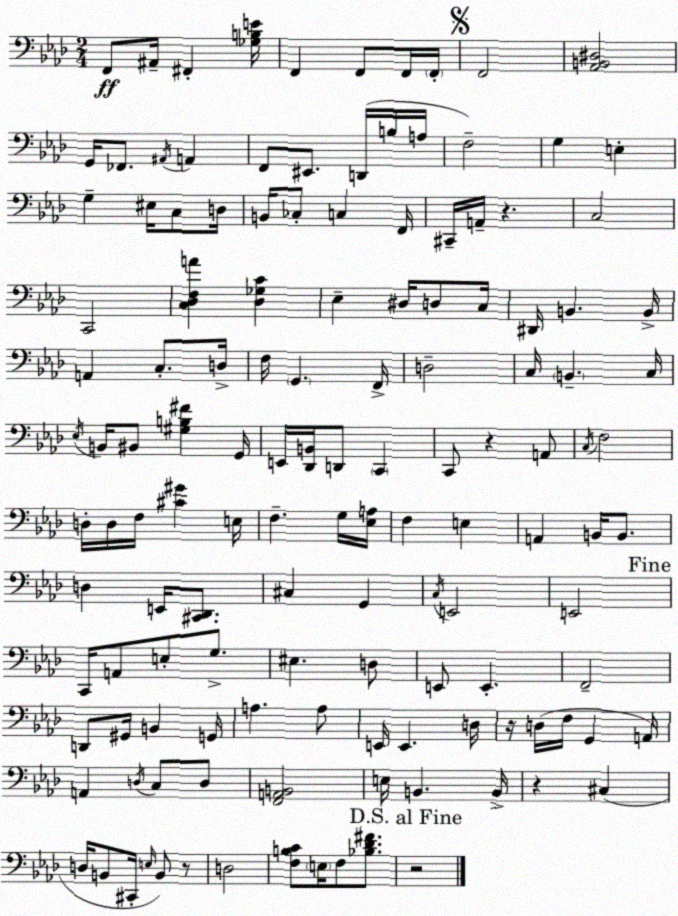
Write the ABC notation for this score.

X:1
T:
M:2/4
L:1/8
K:Fm clef=bass
!ff!F,, !tenuto!^A,,/2 .^F,,2 [_G,=B,=E]/2 | F,,2 F,, F,,/2 .F,,/2 !segno!| F,,4 | [A,,=B,,^D,]4 |
G,,/2 _F,,3/2 {/^A,,/2} =A,,2 | F,, ^E,,3/2 (=D,,/2 =B,/2 =A,/2 | !tenuto!F,4) | G,2 .=E,2 |
!tenuto!G,2 ^E,/2 C, =D,/2 | =B,,/2 ._C, =C,2 F,,/2 | !tenuto!^C,,/2 !tenuto!=A,,/2 z3 | C,4 |
C,,4 | [C,D,F,=A]2 [D,_G,C]2 | !tenuto!E,2 ^D,/2 =D, C,/2 | ^D,,/2 =B,,3 !accent!=B,,/2 |
=A,,2 .C,3/2 !accent!=D,/2 | F,/2 G,,3 !accent!F,,/2 | !tenuto!=D,4 | C,/2 !tenuto!=B,,3 C,/2 |
{/E,/2} =B,,/2 ^B,, [^G,=B,^F]2 =G,,/2 | =E,,/2 [D,,=B,,]/2 =D,, C,,2 | C,, z2 =A,, | {/C,/2} F,4 |
.=D,/2 =D,/2 F,/2 [^C^G]2 =E,/2 | !tenuto!F,3 G,/2 [E,=A,]/2 | F,2 =E,2 | =A,,2 =B,,/2 =B,,3/2 |
=D,2 =E,,/2 [^C,,_D,,]3/2 | ^C,2 G,,2 | {/C,/2} =E,,4 | =E,,4 "^Fine"|
C,,/2 =A,, .=E, !accent!G,3/2 | ^E,3 =D, | =E,, .=E,,3 | !tenuto!F,,4 |
=D,, ^G,,/2 =B,,2 =G,,/2 | =A,3 =A, | =E,,/2 =E,,3 =D,/2 | z/2 (=D,/2 F,/2 G,,2 =A,,/2) |
=A,,2 {/=D,/2} C, =D, | [F,,=A,,=B,,]4 | =E,/2 =B,,3 !accent!=B,,/2 | z2 (^C,2 |
=D,/2 =B,, .^C,,/2 {=E,/2} =B,,) z | =D,4 | [F,=B,C] =E,/2 F, [_B,D^F]3/2 | z4 "^D.S. al Fine"|]